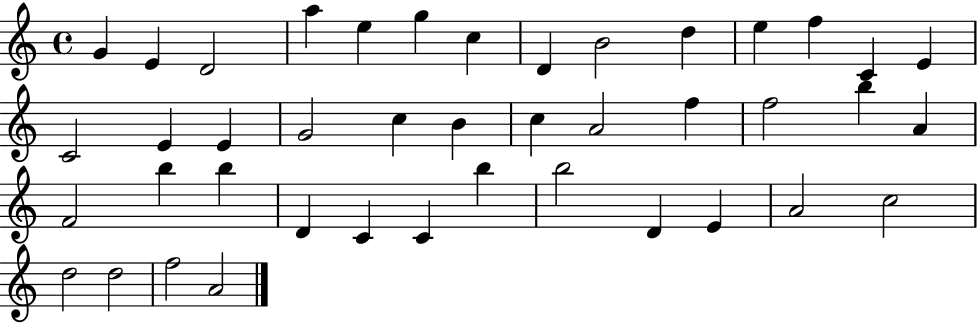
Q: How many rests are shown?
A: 0